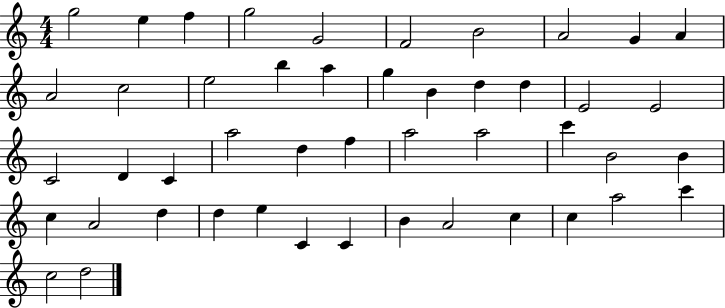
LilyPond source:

{
  \clef treble
  \numericTimeSignature
  \time 4/4
  \key c \major
  g''2 e''4 f''4 | g''2 g'2 | f'2 b'2 | a'2 g'4 a'4 | \break a'2 c''2 | e''2 b''4 a''4 | g''4 b'4 d''4 d''4 | e'2 e'2 | \break c'2 d'4 c'4 | a''2 d''4 f''4 | a''2 a''2 | c'''4 b'2 b'4 | \break c''4 a'2 d''4 | d''4 e''4 c'4 c'4 | b'4 a'2 c''4 | c''4 a''2 c'''4 | \break c''2 d''2 | \bar "|."
}